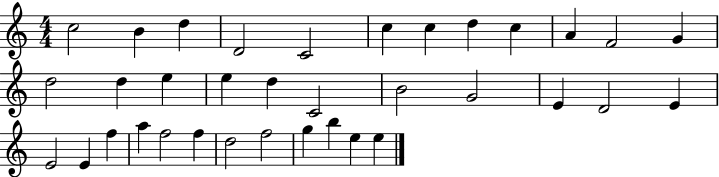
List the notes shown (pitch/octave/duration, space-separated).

C5/h B4/q D5/q D4/h C4/h C5/q C5/q D5/q C5/q A4/q F4/h G4/q D5/h D5/q E5/q E5/q D5/q C4/h B4/h G4/h E4/q D4/h E4/q E4/h E4/q F5/q A5/q F5/h F5/q D5/h F5/h G5/q B5/q E5/q E5/q